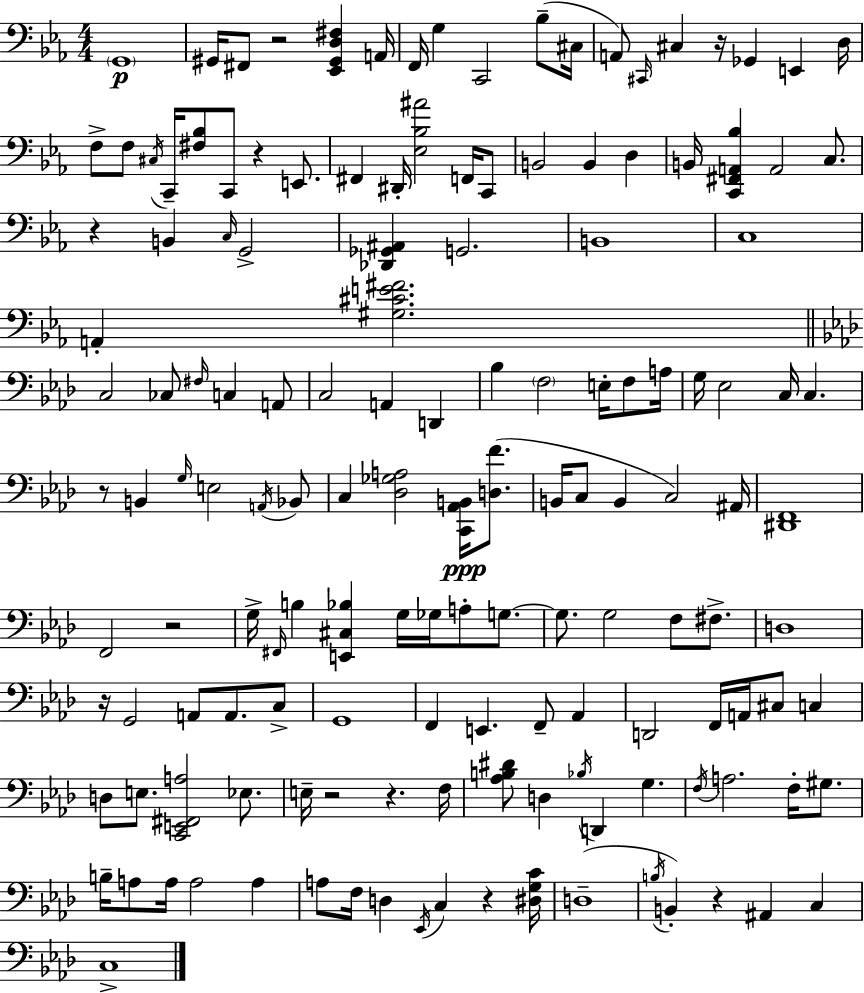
G2/w G#2/s F#2/e R/h [Eb2,G#2,D3,F#3]/q A2/s F2/s G3/q C2/h Bb3/e C#3/s A2/e {C#2/s} C#3/q R/s Gb2/q E2/q D3/s F3/e F3/e {C#3/s} C2/s [F#3,Bb3]/e C2/e R/q E2/e. F#2/q D#2/s [Eb3,Bb3,A#4]/h F2/s C2/e B2/h B2/q D3/q B2/s [C2,F#2,A2,Bb3]/q A2/h C3/e. R/q B2/q {C3/s} G2/h [Db2,Gb2,A#2]/q G2/h. B2/w C3/w A2/q [G#3,C#4,E4,F#4]/h. C3/h Cb3/e {F#3/s} C3/q A2/e C3/h A2/q D2/q Bb3/q F3/h E3/s F3/e A3/s G3/s Eb3/h C3/s C3/q. R/e B2/q {G3/s} E3/h {A2/s} Bb2/e C3/q [Db3,Gb3,A3]/h [C2,Ab2,B2]/s [D3,F4]/e. B2/s C3/e B2/q C3/h A#2/s [D#2,F2]/w F2/h R/h G3/s {F#2/s} B3/q [E2,C#3,Bb3]/q G3/s Gb3/s A3/e G3/e. G3/e. G3/h F3/e F#3/e. D3/w R/s G2/h A2/e A2/e. C3/e G2/w F2/q E2/q. F2/e Ab2/q D2/h F2/s A2/s C#3/e C3/q D3/e E3/e. [C2,E2,F#2,A3]/h Eb3/e. E3/s R/h R/q. F3/s [Ab3,B3,D#4]/e D3/q {Bb3/s} D2/q G3/q. {F3/s} A3/h. F3/s G#3/e. B3/s A3/e A3/s A3/h A3/q A3/e F3/s D3/q {Eb2/s} C3/q R/q [D#3,G3,C4]/s D3/w {B3/s} B2/q R/q A#2/q C3/q C3/w